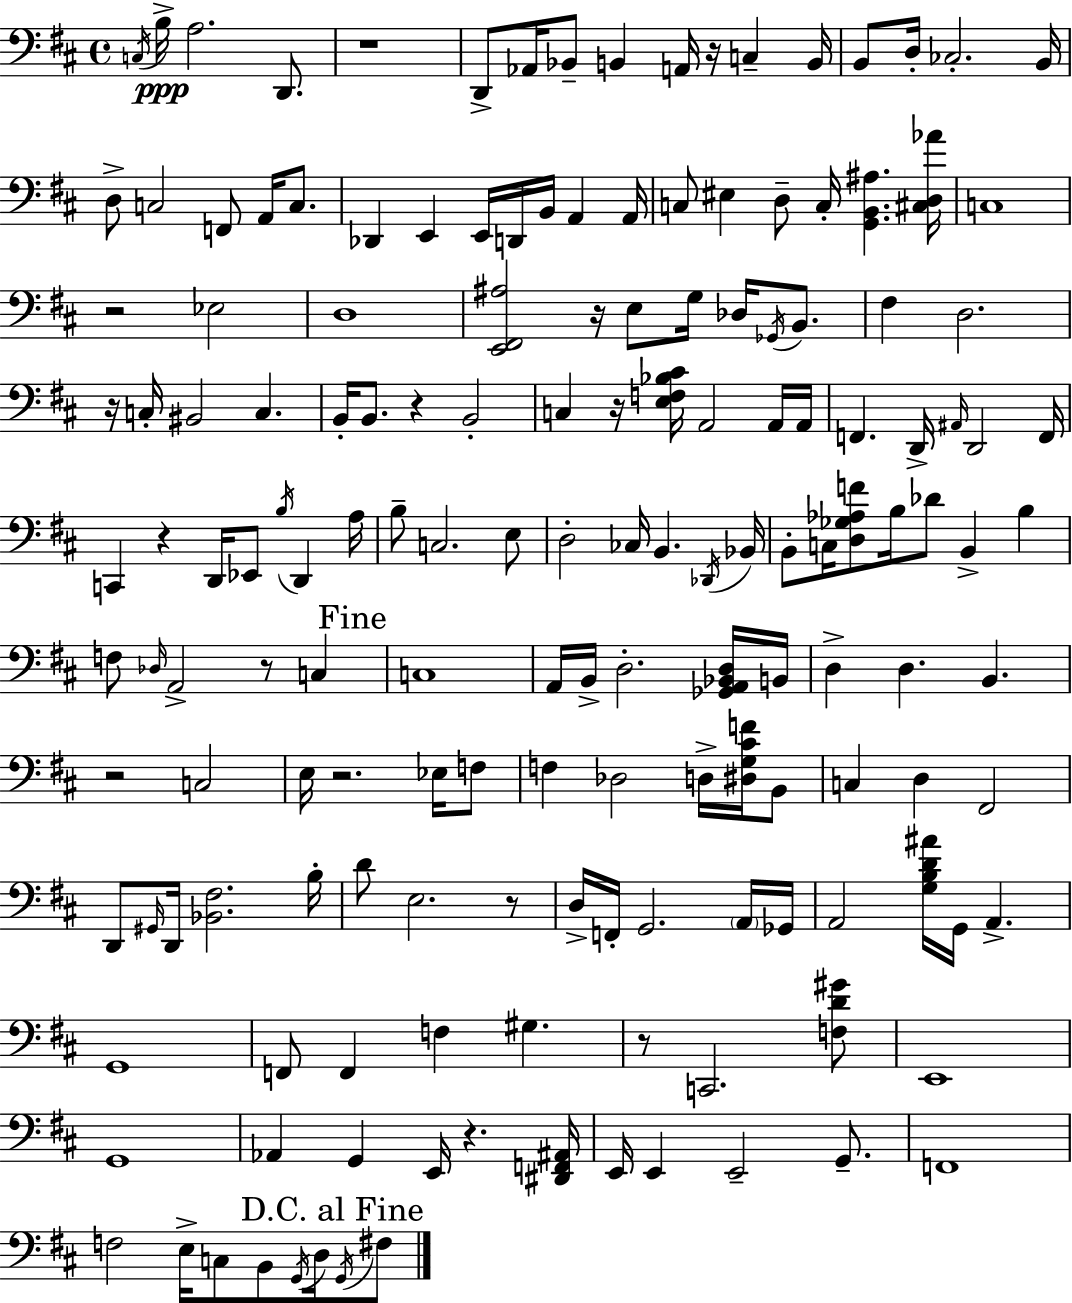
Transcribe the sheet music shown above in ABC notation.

X:1
T:
M:C
L:1/8
K:D clef=bass
{/=C,/2} !ppp!!accent!B,/2 A,6 D,,3/2 | z8 | !accent!D,, _A,,/2 !tenuto!_B,, =B,,2 =A,,/2 z/2 !tenuto!=C,2 =B,,/2 | B,, .D,/2 ._C,6 B,,/2 |
!accent!D, =C,4 =F,, A,,/2 =C,3/2 | _D,,2 E,,2 E,,/2 =D,,/2 B,,/2 A,,2 A,,/2 | =C, ^E,2 !tenuto!D, .=C,/2 [G,,B,,^A,]3 [^C,D,_A]/2 | =C,8 |
z4 _E,4 | D,8 | [E,,F,,^A,]4 z/2 E, G,/2 _D,/2 {/_G,,/2} B,,3/2 | F,2 D,6 |
z/2 .=C,/2 ^B,,4 =C,3 | .B,,/2 B,,3/2 z2 .B,,4 | =C,2 z/2 [E,=F,_B,^C]/2 A,,4 A,,/2 A,,/2 | =F,,3 !accent!D,,/2 {^A,,/2} D,,4 =F,,/2 |
=C,,2 z2 D,,/2 _E,, {/B,/2} D,,2 A,/2 | !tenuto!B, =C,6 E, | .D,4 _C,/2 B,,3 {/_D,,/2} _B,,/2 | .B,, =C,/2 [D,_G,_A,=F] B,/2 _D !accent!B,,2 B,2 |
=F, {_D,/2} !accent!A,,4 z =C,2 "^Fine"| =C,8 | A,,/2 !accent!B,,/2 .D,6 [_G,,A,,_B,,D,]/2 =B,,/2 | !accent!D,2 D,3 B,,3 |
z4 =C,4 | E,/2 z6 _E,/2 =F, | =F,2 _D,4 !accent!=D,/2 [^D,G,C=F]/2 B,, | =C,2 D,2 F,,4 |
D,, {^G,,/2} D,,/2 [_B,,F,]6 .=B,/2 | D E,6 z | !accent!D,/2 .=F,,/2 G,,6 A,,/2 _G,,/2 | A,,4 [G,B,D^A]/2 G,,/2 !accent!=A,,3 |
G,,8 | =F,, =F,,2 =F,2 ^G,3 | z =C,,6 [=F,D^G] | E,,8 |
G,,8 | _A,,2 G,,2 E,,/2 z3 [^D,,=F,,^A,,]/2 | E,,/2 E,,2 !tenuto!E,,4 !tenuto!G,,3/2 | =F,,8 |
=F,4 !accent!E,/2 =C, B,, {/G,,/2} D,/2 {/G,,/2} ^F, "^D.C. al Fine"|]